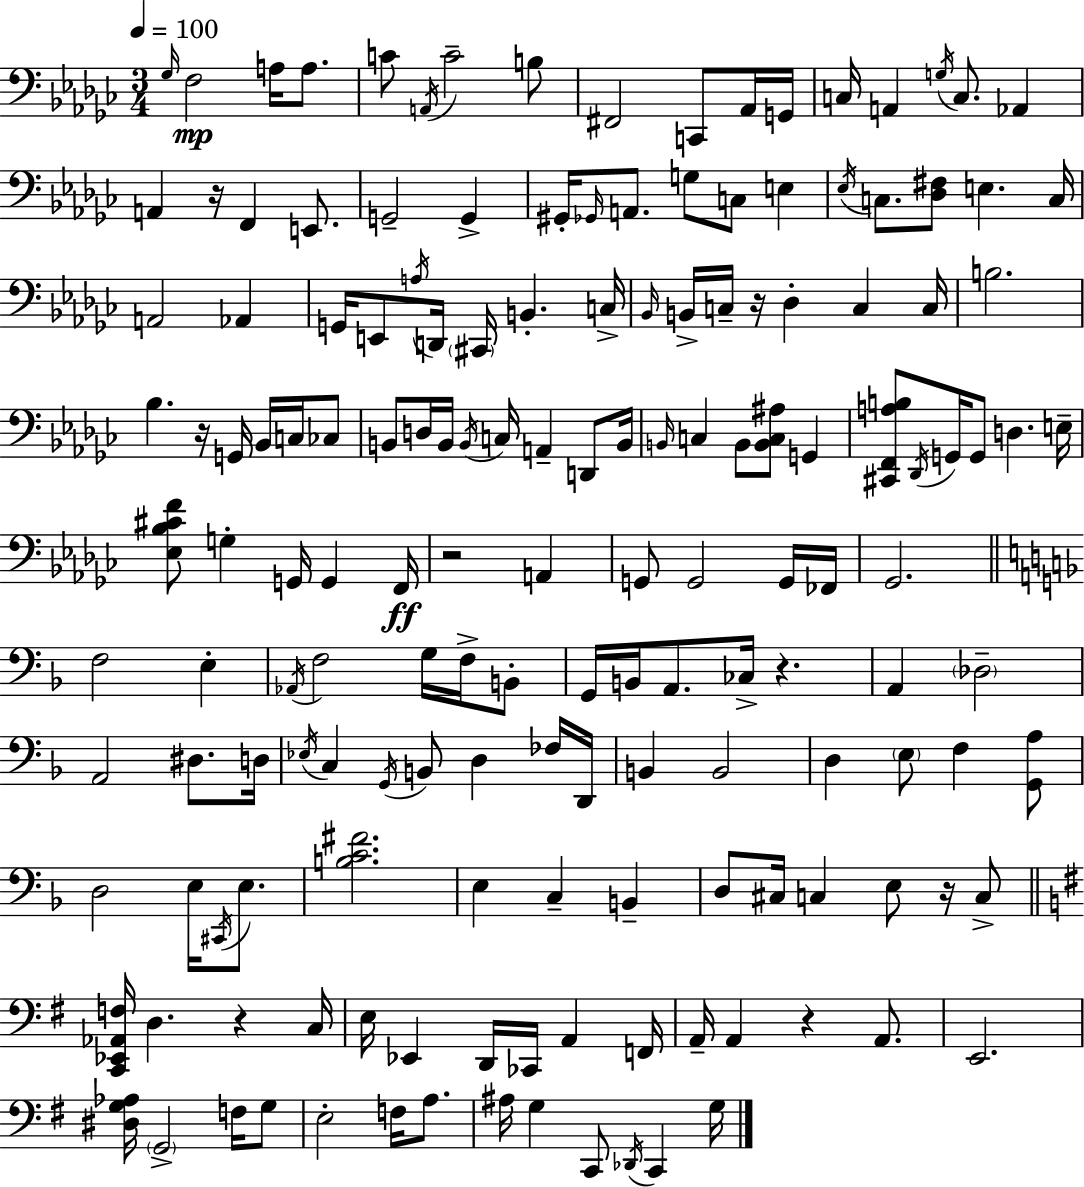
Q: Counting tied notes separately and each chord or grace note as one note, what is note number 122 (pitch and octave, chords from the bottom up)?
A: D3